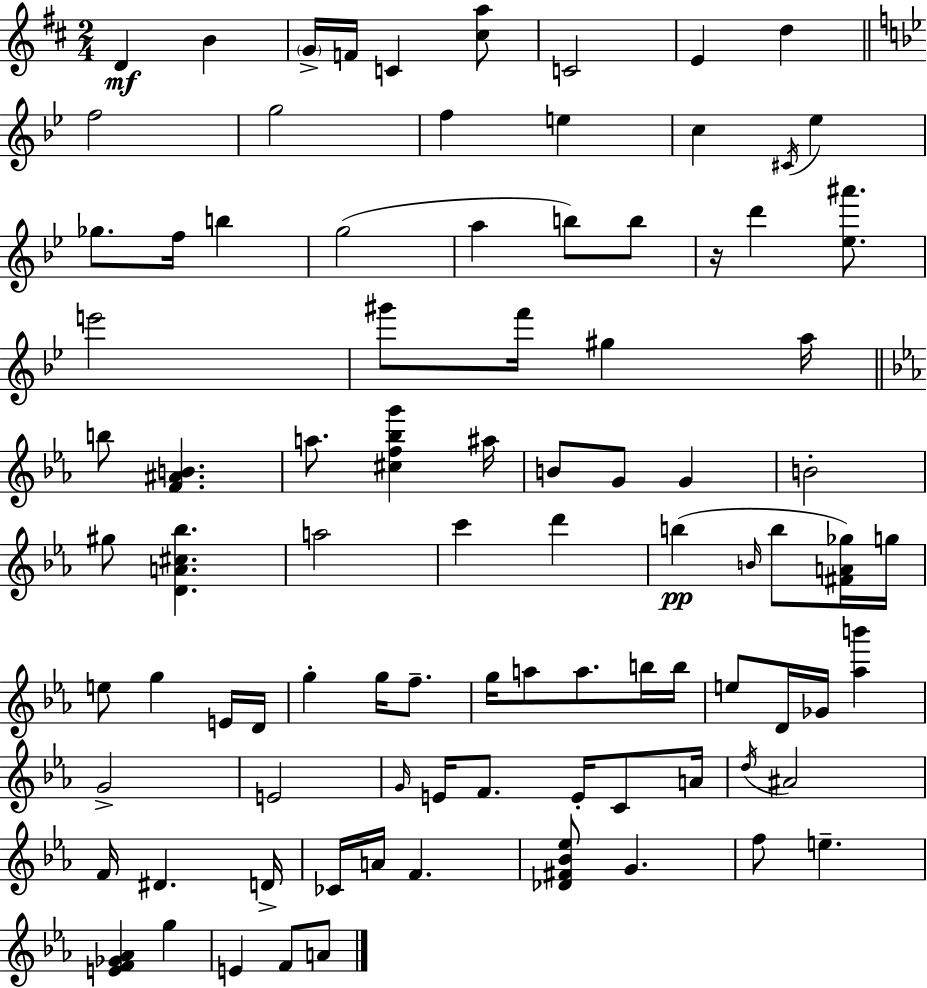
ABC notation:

X:1
T:
M:2/4
L:1/8
K:D
!mf!D2 B2 | !accent!G/2 =F/2 =C2 [^ca] | =C4 | E2 d2 ||
K:Gm
f4 | g4 | f2 =e2 | c2 {/^C/2} e2 |
_g3/2 f/2 =b2 | (g4 | a2 =b) =b | z/2 d'2 [e^a']3/2 |
=e'4 | ^g' f'/2 ^g2 a/2 ||
K:Eb
=b [F^A=B]3 | =a3/2 [^cfbg']2 ^a/2 | =B G G2 | .=B4 |
^g [D=A^cb]3 | =a4 | c'2 d'2 | (!pp!=b2 {=B/2} =b [^F=A_g]/2) =g/2 |
=e g2 =E/2 D/2 | .g2 g/2 !tenuto!f3/2 | g/2 =a =a3/2 =b/2 =b/2 | =e D/2 _G/2 [a=b']2 |
!accent!G4 | =E4 | {G/2} =E/2 F3/2 .=E/2 C =A/2 | {/d/2} ^A4 |
F/2 ^D3 !accent!=D/2 | _C/2 =A/2 F3 | [_D^FBe] G3 | f !tenuto!=e3 |
[=EF_GA]2 =g2 | =E2 F =A |]